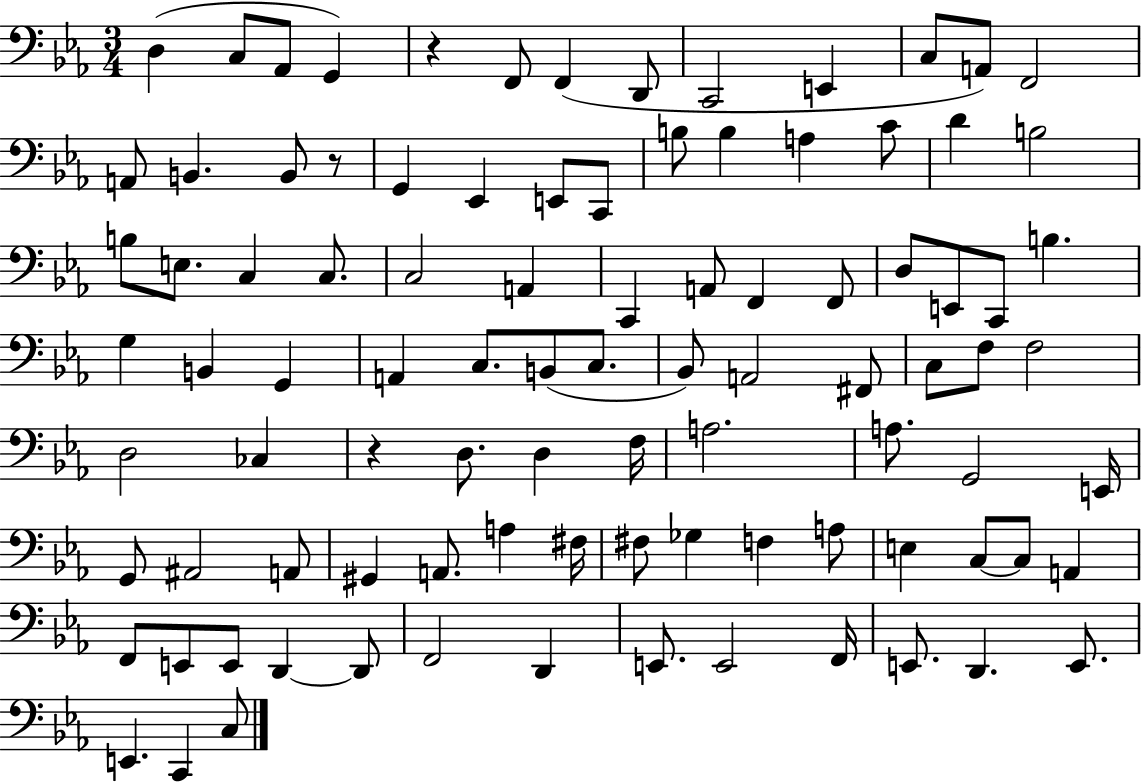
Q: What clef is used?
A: bass